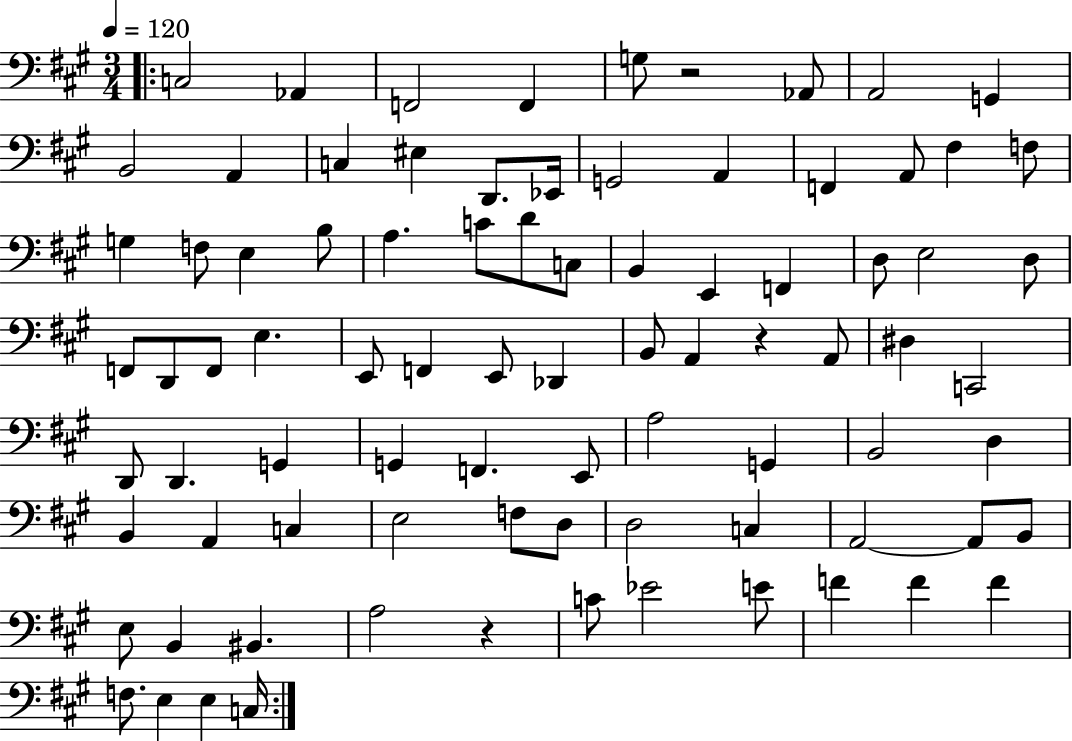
C3/h Ab2/q F2/h F2/q G3/e R/h Ab2/e A2/h G2/q B2/h A2/q C3/q E#3/q D2/e. Eb2/s G2/h A2/q F2/q A2/e F#3/q F3/e G3/q F3/e E3/q B3/e A3/q. C4/e D4/e C3/e B2/q E2/q F2/q D3/e E3/h D3/e F2/e D2/e F2/e E3/q. E2/e F2/q E2/e Db2/q B2/e A2/q R/q A2/e D#3/q C2/h D2/e D2/q. G2/q G2/q F2/q. E2/e A3/h G2/q B2/h D3/q B2/q A2/q C3/q E3/h F3/e D3/e D3/h C3/q A2/h A2/e B2/e E3/e B2/q B#2/q. A3/h R/q C4/e Eb4/h E4/e F4/q F4/q F4/q F3/e. E3/q E3/q C3/s